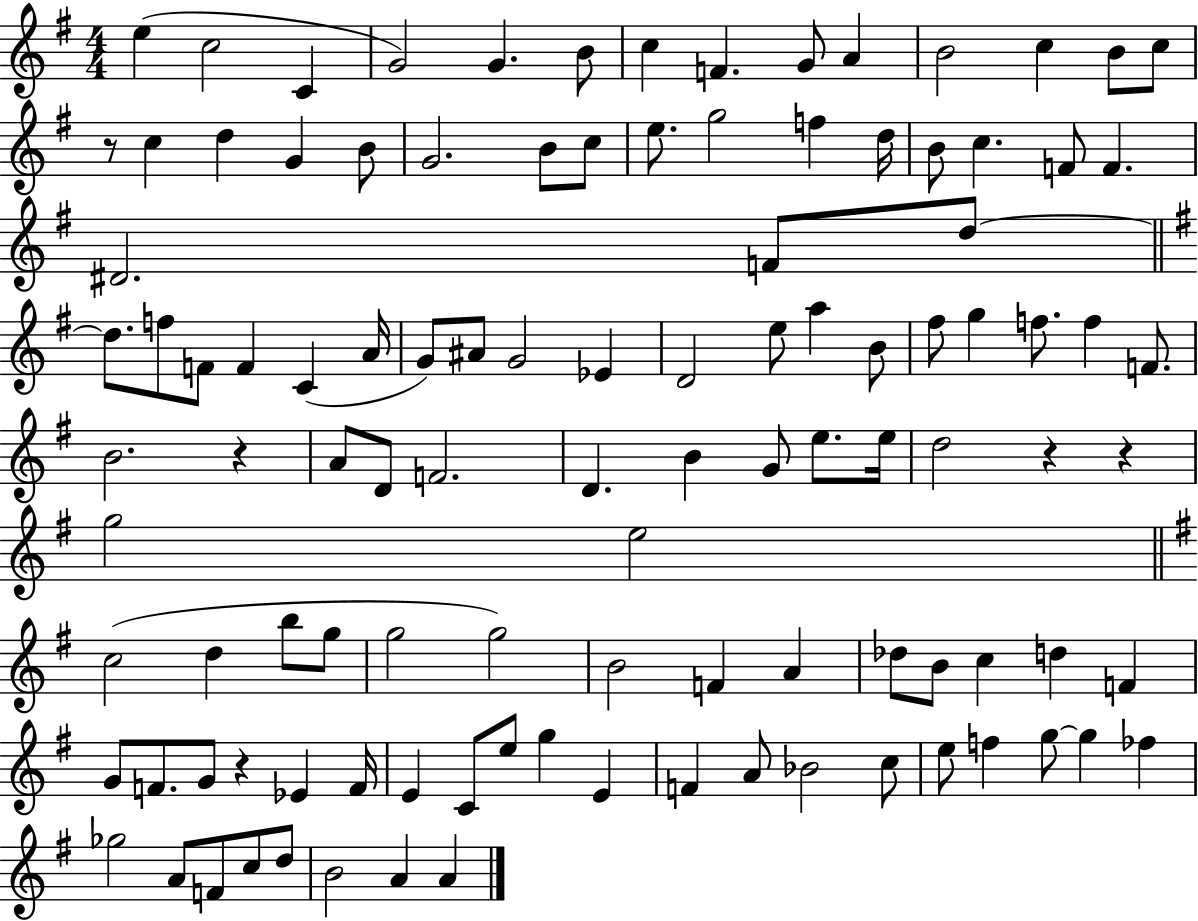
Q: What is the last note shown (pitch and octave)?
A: A4